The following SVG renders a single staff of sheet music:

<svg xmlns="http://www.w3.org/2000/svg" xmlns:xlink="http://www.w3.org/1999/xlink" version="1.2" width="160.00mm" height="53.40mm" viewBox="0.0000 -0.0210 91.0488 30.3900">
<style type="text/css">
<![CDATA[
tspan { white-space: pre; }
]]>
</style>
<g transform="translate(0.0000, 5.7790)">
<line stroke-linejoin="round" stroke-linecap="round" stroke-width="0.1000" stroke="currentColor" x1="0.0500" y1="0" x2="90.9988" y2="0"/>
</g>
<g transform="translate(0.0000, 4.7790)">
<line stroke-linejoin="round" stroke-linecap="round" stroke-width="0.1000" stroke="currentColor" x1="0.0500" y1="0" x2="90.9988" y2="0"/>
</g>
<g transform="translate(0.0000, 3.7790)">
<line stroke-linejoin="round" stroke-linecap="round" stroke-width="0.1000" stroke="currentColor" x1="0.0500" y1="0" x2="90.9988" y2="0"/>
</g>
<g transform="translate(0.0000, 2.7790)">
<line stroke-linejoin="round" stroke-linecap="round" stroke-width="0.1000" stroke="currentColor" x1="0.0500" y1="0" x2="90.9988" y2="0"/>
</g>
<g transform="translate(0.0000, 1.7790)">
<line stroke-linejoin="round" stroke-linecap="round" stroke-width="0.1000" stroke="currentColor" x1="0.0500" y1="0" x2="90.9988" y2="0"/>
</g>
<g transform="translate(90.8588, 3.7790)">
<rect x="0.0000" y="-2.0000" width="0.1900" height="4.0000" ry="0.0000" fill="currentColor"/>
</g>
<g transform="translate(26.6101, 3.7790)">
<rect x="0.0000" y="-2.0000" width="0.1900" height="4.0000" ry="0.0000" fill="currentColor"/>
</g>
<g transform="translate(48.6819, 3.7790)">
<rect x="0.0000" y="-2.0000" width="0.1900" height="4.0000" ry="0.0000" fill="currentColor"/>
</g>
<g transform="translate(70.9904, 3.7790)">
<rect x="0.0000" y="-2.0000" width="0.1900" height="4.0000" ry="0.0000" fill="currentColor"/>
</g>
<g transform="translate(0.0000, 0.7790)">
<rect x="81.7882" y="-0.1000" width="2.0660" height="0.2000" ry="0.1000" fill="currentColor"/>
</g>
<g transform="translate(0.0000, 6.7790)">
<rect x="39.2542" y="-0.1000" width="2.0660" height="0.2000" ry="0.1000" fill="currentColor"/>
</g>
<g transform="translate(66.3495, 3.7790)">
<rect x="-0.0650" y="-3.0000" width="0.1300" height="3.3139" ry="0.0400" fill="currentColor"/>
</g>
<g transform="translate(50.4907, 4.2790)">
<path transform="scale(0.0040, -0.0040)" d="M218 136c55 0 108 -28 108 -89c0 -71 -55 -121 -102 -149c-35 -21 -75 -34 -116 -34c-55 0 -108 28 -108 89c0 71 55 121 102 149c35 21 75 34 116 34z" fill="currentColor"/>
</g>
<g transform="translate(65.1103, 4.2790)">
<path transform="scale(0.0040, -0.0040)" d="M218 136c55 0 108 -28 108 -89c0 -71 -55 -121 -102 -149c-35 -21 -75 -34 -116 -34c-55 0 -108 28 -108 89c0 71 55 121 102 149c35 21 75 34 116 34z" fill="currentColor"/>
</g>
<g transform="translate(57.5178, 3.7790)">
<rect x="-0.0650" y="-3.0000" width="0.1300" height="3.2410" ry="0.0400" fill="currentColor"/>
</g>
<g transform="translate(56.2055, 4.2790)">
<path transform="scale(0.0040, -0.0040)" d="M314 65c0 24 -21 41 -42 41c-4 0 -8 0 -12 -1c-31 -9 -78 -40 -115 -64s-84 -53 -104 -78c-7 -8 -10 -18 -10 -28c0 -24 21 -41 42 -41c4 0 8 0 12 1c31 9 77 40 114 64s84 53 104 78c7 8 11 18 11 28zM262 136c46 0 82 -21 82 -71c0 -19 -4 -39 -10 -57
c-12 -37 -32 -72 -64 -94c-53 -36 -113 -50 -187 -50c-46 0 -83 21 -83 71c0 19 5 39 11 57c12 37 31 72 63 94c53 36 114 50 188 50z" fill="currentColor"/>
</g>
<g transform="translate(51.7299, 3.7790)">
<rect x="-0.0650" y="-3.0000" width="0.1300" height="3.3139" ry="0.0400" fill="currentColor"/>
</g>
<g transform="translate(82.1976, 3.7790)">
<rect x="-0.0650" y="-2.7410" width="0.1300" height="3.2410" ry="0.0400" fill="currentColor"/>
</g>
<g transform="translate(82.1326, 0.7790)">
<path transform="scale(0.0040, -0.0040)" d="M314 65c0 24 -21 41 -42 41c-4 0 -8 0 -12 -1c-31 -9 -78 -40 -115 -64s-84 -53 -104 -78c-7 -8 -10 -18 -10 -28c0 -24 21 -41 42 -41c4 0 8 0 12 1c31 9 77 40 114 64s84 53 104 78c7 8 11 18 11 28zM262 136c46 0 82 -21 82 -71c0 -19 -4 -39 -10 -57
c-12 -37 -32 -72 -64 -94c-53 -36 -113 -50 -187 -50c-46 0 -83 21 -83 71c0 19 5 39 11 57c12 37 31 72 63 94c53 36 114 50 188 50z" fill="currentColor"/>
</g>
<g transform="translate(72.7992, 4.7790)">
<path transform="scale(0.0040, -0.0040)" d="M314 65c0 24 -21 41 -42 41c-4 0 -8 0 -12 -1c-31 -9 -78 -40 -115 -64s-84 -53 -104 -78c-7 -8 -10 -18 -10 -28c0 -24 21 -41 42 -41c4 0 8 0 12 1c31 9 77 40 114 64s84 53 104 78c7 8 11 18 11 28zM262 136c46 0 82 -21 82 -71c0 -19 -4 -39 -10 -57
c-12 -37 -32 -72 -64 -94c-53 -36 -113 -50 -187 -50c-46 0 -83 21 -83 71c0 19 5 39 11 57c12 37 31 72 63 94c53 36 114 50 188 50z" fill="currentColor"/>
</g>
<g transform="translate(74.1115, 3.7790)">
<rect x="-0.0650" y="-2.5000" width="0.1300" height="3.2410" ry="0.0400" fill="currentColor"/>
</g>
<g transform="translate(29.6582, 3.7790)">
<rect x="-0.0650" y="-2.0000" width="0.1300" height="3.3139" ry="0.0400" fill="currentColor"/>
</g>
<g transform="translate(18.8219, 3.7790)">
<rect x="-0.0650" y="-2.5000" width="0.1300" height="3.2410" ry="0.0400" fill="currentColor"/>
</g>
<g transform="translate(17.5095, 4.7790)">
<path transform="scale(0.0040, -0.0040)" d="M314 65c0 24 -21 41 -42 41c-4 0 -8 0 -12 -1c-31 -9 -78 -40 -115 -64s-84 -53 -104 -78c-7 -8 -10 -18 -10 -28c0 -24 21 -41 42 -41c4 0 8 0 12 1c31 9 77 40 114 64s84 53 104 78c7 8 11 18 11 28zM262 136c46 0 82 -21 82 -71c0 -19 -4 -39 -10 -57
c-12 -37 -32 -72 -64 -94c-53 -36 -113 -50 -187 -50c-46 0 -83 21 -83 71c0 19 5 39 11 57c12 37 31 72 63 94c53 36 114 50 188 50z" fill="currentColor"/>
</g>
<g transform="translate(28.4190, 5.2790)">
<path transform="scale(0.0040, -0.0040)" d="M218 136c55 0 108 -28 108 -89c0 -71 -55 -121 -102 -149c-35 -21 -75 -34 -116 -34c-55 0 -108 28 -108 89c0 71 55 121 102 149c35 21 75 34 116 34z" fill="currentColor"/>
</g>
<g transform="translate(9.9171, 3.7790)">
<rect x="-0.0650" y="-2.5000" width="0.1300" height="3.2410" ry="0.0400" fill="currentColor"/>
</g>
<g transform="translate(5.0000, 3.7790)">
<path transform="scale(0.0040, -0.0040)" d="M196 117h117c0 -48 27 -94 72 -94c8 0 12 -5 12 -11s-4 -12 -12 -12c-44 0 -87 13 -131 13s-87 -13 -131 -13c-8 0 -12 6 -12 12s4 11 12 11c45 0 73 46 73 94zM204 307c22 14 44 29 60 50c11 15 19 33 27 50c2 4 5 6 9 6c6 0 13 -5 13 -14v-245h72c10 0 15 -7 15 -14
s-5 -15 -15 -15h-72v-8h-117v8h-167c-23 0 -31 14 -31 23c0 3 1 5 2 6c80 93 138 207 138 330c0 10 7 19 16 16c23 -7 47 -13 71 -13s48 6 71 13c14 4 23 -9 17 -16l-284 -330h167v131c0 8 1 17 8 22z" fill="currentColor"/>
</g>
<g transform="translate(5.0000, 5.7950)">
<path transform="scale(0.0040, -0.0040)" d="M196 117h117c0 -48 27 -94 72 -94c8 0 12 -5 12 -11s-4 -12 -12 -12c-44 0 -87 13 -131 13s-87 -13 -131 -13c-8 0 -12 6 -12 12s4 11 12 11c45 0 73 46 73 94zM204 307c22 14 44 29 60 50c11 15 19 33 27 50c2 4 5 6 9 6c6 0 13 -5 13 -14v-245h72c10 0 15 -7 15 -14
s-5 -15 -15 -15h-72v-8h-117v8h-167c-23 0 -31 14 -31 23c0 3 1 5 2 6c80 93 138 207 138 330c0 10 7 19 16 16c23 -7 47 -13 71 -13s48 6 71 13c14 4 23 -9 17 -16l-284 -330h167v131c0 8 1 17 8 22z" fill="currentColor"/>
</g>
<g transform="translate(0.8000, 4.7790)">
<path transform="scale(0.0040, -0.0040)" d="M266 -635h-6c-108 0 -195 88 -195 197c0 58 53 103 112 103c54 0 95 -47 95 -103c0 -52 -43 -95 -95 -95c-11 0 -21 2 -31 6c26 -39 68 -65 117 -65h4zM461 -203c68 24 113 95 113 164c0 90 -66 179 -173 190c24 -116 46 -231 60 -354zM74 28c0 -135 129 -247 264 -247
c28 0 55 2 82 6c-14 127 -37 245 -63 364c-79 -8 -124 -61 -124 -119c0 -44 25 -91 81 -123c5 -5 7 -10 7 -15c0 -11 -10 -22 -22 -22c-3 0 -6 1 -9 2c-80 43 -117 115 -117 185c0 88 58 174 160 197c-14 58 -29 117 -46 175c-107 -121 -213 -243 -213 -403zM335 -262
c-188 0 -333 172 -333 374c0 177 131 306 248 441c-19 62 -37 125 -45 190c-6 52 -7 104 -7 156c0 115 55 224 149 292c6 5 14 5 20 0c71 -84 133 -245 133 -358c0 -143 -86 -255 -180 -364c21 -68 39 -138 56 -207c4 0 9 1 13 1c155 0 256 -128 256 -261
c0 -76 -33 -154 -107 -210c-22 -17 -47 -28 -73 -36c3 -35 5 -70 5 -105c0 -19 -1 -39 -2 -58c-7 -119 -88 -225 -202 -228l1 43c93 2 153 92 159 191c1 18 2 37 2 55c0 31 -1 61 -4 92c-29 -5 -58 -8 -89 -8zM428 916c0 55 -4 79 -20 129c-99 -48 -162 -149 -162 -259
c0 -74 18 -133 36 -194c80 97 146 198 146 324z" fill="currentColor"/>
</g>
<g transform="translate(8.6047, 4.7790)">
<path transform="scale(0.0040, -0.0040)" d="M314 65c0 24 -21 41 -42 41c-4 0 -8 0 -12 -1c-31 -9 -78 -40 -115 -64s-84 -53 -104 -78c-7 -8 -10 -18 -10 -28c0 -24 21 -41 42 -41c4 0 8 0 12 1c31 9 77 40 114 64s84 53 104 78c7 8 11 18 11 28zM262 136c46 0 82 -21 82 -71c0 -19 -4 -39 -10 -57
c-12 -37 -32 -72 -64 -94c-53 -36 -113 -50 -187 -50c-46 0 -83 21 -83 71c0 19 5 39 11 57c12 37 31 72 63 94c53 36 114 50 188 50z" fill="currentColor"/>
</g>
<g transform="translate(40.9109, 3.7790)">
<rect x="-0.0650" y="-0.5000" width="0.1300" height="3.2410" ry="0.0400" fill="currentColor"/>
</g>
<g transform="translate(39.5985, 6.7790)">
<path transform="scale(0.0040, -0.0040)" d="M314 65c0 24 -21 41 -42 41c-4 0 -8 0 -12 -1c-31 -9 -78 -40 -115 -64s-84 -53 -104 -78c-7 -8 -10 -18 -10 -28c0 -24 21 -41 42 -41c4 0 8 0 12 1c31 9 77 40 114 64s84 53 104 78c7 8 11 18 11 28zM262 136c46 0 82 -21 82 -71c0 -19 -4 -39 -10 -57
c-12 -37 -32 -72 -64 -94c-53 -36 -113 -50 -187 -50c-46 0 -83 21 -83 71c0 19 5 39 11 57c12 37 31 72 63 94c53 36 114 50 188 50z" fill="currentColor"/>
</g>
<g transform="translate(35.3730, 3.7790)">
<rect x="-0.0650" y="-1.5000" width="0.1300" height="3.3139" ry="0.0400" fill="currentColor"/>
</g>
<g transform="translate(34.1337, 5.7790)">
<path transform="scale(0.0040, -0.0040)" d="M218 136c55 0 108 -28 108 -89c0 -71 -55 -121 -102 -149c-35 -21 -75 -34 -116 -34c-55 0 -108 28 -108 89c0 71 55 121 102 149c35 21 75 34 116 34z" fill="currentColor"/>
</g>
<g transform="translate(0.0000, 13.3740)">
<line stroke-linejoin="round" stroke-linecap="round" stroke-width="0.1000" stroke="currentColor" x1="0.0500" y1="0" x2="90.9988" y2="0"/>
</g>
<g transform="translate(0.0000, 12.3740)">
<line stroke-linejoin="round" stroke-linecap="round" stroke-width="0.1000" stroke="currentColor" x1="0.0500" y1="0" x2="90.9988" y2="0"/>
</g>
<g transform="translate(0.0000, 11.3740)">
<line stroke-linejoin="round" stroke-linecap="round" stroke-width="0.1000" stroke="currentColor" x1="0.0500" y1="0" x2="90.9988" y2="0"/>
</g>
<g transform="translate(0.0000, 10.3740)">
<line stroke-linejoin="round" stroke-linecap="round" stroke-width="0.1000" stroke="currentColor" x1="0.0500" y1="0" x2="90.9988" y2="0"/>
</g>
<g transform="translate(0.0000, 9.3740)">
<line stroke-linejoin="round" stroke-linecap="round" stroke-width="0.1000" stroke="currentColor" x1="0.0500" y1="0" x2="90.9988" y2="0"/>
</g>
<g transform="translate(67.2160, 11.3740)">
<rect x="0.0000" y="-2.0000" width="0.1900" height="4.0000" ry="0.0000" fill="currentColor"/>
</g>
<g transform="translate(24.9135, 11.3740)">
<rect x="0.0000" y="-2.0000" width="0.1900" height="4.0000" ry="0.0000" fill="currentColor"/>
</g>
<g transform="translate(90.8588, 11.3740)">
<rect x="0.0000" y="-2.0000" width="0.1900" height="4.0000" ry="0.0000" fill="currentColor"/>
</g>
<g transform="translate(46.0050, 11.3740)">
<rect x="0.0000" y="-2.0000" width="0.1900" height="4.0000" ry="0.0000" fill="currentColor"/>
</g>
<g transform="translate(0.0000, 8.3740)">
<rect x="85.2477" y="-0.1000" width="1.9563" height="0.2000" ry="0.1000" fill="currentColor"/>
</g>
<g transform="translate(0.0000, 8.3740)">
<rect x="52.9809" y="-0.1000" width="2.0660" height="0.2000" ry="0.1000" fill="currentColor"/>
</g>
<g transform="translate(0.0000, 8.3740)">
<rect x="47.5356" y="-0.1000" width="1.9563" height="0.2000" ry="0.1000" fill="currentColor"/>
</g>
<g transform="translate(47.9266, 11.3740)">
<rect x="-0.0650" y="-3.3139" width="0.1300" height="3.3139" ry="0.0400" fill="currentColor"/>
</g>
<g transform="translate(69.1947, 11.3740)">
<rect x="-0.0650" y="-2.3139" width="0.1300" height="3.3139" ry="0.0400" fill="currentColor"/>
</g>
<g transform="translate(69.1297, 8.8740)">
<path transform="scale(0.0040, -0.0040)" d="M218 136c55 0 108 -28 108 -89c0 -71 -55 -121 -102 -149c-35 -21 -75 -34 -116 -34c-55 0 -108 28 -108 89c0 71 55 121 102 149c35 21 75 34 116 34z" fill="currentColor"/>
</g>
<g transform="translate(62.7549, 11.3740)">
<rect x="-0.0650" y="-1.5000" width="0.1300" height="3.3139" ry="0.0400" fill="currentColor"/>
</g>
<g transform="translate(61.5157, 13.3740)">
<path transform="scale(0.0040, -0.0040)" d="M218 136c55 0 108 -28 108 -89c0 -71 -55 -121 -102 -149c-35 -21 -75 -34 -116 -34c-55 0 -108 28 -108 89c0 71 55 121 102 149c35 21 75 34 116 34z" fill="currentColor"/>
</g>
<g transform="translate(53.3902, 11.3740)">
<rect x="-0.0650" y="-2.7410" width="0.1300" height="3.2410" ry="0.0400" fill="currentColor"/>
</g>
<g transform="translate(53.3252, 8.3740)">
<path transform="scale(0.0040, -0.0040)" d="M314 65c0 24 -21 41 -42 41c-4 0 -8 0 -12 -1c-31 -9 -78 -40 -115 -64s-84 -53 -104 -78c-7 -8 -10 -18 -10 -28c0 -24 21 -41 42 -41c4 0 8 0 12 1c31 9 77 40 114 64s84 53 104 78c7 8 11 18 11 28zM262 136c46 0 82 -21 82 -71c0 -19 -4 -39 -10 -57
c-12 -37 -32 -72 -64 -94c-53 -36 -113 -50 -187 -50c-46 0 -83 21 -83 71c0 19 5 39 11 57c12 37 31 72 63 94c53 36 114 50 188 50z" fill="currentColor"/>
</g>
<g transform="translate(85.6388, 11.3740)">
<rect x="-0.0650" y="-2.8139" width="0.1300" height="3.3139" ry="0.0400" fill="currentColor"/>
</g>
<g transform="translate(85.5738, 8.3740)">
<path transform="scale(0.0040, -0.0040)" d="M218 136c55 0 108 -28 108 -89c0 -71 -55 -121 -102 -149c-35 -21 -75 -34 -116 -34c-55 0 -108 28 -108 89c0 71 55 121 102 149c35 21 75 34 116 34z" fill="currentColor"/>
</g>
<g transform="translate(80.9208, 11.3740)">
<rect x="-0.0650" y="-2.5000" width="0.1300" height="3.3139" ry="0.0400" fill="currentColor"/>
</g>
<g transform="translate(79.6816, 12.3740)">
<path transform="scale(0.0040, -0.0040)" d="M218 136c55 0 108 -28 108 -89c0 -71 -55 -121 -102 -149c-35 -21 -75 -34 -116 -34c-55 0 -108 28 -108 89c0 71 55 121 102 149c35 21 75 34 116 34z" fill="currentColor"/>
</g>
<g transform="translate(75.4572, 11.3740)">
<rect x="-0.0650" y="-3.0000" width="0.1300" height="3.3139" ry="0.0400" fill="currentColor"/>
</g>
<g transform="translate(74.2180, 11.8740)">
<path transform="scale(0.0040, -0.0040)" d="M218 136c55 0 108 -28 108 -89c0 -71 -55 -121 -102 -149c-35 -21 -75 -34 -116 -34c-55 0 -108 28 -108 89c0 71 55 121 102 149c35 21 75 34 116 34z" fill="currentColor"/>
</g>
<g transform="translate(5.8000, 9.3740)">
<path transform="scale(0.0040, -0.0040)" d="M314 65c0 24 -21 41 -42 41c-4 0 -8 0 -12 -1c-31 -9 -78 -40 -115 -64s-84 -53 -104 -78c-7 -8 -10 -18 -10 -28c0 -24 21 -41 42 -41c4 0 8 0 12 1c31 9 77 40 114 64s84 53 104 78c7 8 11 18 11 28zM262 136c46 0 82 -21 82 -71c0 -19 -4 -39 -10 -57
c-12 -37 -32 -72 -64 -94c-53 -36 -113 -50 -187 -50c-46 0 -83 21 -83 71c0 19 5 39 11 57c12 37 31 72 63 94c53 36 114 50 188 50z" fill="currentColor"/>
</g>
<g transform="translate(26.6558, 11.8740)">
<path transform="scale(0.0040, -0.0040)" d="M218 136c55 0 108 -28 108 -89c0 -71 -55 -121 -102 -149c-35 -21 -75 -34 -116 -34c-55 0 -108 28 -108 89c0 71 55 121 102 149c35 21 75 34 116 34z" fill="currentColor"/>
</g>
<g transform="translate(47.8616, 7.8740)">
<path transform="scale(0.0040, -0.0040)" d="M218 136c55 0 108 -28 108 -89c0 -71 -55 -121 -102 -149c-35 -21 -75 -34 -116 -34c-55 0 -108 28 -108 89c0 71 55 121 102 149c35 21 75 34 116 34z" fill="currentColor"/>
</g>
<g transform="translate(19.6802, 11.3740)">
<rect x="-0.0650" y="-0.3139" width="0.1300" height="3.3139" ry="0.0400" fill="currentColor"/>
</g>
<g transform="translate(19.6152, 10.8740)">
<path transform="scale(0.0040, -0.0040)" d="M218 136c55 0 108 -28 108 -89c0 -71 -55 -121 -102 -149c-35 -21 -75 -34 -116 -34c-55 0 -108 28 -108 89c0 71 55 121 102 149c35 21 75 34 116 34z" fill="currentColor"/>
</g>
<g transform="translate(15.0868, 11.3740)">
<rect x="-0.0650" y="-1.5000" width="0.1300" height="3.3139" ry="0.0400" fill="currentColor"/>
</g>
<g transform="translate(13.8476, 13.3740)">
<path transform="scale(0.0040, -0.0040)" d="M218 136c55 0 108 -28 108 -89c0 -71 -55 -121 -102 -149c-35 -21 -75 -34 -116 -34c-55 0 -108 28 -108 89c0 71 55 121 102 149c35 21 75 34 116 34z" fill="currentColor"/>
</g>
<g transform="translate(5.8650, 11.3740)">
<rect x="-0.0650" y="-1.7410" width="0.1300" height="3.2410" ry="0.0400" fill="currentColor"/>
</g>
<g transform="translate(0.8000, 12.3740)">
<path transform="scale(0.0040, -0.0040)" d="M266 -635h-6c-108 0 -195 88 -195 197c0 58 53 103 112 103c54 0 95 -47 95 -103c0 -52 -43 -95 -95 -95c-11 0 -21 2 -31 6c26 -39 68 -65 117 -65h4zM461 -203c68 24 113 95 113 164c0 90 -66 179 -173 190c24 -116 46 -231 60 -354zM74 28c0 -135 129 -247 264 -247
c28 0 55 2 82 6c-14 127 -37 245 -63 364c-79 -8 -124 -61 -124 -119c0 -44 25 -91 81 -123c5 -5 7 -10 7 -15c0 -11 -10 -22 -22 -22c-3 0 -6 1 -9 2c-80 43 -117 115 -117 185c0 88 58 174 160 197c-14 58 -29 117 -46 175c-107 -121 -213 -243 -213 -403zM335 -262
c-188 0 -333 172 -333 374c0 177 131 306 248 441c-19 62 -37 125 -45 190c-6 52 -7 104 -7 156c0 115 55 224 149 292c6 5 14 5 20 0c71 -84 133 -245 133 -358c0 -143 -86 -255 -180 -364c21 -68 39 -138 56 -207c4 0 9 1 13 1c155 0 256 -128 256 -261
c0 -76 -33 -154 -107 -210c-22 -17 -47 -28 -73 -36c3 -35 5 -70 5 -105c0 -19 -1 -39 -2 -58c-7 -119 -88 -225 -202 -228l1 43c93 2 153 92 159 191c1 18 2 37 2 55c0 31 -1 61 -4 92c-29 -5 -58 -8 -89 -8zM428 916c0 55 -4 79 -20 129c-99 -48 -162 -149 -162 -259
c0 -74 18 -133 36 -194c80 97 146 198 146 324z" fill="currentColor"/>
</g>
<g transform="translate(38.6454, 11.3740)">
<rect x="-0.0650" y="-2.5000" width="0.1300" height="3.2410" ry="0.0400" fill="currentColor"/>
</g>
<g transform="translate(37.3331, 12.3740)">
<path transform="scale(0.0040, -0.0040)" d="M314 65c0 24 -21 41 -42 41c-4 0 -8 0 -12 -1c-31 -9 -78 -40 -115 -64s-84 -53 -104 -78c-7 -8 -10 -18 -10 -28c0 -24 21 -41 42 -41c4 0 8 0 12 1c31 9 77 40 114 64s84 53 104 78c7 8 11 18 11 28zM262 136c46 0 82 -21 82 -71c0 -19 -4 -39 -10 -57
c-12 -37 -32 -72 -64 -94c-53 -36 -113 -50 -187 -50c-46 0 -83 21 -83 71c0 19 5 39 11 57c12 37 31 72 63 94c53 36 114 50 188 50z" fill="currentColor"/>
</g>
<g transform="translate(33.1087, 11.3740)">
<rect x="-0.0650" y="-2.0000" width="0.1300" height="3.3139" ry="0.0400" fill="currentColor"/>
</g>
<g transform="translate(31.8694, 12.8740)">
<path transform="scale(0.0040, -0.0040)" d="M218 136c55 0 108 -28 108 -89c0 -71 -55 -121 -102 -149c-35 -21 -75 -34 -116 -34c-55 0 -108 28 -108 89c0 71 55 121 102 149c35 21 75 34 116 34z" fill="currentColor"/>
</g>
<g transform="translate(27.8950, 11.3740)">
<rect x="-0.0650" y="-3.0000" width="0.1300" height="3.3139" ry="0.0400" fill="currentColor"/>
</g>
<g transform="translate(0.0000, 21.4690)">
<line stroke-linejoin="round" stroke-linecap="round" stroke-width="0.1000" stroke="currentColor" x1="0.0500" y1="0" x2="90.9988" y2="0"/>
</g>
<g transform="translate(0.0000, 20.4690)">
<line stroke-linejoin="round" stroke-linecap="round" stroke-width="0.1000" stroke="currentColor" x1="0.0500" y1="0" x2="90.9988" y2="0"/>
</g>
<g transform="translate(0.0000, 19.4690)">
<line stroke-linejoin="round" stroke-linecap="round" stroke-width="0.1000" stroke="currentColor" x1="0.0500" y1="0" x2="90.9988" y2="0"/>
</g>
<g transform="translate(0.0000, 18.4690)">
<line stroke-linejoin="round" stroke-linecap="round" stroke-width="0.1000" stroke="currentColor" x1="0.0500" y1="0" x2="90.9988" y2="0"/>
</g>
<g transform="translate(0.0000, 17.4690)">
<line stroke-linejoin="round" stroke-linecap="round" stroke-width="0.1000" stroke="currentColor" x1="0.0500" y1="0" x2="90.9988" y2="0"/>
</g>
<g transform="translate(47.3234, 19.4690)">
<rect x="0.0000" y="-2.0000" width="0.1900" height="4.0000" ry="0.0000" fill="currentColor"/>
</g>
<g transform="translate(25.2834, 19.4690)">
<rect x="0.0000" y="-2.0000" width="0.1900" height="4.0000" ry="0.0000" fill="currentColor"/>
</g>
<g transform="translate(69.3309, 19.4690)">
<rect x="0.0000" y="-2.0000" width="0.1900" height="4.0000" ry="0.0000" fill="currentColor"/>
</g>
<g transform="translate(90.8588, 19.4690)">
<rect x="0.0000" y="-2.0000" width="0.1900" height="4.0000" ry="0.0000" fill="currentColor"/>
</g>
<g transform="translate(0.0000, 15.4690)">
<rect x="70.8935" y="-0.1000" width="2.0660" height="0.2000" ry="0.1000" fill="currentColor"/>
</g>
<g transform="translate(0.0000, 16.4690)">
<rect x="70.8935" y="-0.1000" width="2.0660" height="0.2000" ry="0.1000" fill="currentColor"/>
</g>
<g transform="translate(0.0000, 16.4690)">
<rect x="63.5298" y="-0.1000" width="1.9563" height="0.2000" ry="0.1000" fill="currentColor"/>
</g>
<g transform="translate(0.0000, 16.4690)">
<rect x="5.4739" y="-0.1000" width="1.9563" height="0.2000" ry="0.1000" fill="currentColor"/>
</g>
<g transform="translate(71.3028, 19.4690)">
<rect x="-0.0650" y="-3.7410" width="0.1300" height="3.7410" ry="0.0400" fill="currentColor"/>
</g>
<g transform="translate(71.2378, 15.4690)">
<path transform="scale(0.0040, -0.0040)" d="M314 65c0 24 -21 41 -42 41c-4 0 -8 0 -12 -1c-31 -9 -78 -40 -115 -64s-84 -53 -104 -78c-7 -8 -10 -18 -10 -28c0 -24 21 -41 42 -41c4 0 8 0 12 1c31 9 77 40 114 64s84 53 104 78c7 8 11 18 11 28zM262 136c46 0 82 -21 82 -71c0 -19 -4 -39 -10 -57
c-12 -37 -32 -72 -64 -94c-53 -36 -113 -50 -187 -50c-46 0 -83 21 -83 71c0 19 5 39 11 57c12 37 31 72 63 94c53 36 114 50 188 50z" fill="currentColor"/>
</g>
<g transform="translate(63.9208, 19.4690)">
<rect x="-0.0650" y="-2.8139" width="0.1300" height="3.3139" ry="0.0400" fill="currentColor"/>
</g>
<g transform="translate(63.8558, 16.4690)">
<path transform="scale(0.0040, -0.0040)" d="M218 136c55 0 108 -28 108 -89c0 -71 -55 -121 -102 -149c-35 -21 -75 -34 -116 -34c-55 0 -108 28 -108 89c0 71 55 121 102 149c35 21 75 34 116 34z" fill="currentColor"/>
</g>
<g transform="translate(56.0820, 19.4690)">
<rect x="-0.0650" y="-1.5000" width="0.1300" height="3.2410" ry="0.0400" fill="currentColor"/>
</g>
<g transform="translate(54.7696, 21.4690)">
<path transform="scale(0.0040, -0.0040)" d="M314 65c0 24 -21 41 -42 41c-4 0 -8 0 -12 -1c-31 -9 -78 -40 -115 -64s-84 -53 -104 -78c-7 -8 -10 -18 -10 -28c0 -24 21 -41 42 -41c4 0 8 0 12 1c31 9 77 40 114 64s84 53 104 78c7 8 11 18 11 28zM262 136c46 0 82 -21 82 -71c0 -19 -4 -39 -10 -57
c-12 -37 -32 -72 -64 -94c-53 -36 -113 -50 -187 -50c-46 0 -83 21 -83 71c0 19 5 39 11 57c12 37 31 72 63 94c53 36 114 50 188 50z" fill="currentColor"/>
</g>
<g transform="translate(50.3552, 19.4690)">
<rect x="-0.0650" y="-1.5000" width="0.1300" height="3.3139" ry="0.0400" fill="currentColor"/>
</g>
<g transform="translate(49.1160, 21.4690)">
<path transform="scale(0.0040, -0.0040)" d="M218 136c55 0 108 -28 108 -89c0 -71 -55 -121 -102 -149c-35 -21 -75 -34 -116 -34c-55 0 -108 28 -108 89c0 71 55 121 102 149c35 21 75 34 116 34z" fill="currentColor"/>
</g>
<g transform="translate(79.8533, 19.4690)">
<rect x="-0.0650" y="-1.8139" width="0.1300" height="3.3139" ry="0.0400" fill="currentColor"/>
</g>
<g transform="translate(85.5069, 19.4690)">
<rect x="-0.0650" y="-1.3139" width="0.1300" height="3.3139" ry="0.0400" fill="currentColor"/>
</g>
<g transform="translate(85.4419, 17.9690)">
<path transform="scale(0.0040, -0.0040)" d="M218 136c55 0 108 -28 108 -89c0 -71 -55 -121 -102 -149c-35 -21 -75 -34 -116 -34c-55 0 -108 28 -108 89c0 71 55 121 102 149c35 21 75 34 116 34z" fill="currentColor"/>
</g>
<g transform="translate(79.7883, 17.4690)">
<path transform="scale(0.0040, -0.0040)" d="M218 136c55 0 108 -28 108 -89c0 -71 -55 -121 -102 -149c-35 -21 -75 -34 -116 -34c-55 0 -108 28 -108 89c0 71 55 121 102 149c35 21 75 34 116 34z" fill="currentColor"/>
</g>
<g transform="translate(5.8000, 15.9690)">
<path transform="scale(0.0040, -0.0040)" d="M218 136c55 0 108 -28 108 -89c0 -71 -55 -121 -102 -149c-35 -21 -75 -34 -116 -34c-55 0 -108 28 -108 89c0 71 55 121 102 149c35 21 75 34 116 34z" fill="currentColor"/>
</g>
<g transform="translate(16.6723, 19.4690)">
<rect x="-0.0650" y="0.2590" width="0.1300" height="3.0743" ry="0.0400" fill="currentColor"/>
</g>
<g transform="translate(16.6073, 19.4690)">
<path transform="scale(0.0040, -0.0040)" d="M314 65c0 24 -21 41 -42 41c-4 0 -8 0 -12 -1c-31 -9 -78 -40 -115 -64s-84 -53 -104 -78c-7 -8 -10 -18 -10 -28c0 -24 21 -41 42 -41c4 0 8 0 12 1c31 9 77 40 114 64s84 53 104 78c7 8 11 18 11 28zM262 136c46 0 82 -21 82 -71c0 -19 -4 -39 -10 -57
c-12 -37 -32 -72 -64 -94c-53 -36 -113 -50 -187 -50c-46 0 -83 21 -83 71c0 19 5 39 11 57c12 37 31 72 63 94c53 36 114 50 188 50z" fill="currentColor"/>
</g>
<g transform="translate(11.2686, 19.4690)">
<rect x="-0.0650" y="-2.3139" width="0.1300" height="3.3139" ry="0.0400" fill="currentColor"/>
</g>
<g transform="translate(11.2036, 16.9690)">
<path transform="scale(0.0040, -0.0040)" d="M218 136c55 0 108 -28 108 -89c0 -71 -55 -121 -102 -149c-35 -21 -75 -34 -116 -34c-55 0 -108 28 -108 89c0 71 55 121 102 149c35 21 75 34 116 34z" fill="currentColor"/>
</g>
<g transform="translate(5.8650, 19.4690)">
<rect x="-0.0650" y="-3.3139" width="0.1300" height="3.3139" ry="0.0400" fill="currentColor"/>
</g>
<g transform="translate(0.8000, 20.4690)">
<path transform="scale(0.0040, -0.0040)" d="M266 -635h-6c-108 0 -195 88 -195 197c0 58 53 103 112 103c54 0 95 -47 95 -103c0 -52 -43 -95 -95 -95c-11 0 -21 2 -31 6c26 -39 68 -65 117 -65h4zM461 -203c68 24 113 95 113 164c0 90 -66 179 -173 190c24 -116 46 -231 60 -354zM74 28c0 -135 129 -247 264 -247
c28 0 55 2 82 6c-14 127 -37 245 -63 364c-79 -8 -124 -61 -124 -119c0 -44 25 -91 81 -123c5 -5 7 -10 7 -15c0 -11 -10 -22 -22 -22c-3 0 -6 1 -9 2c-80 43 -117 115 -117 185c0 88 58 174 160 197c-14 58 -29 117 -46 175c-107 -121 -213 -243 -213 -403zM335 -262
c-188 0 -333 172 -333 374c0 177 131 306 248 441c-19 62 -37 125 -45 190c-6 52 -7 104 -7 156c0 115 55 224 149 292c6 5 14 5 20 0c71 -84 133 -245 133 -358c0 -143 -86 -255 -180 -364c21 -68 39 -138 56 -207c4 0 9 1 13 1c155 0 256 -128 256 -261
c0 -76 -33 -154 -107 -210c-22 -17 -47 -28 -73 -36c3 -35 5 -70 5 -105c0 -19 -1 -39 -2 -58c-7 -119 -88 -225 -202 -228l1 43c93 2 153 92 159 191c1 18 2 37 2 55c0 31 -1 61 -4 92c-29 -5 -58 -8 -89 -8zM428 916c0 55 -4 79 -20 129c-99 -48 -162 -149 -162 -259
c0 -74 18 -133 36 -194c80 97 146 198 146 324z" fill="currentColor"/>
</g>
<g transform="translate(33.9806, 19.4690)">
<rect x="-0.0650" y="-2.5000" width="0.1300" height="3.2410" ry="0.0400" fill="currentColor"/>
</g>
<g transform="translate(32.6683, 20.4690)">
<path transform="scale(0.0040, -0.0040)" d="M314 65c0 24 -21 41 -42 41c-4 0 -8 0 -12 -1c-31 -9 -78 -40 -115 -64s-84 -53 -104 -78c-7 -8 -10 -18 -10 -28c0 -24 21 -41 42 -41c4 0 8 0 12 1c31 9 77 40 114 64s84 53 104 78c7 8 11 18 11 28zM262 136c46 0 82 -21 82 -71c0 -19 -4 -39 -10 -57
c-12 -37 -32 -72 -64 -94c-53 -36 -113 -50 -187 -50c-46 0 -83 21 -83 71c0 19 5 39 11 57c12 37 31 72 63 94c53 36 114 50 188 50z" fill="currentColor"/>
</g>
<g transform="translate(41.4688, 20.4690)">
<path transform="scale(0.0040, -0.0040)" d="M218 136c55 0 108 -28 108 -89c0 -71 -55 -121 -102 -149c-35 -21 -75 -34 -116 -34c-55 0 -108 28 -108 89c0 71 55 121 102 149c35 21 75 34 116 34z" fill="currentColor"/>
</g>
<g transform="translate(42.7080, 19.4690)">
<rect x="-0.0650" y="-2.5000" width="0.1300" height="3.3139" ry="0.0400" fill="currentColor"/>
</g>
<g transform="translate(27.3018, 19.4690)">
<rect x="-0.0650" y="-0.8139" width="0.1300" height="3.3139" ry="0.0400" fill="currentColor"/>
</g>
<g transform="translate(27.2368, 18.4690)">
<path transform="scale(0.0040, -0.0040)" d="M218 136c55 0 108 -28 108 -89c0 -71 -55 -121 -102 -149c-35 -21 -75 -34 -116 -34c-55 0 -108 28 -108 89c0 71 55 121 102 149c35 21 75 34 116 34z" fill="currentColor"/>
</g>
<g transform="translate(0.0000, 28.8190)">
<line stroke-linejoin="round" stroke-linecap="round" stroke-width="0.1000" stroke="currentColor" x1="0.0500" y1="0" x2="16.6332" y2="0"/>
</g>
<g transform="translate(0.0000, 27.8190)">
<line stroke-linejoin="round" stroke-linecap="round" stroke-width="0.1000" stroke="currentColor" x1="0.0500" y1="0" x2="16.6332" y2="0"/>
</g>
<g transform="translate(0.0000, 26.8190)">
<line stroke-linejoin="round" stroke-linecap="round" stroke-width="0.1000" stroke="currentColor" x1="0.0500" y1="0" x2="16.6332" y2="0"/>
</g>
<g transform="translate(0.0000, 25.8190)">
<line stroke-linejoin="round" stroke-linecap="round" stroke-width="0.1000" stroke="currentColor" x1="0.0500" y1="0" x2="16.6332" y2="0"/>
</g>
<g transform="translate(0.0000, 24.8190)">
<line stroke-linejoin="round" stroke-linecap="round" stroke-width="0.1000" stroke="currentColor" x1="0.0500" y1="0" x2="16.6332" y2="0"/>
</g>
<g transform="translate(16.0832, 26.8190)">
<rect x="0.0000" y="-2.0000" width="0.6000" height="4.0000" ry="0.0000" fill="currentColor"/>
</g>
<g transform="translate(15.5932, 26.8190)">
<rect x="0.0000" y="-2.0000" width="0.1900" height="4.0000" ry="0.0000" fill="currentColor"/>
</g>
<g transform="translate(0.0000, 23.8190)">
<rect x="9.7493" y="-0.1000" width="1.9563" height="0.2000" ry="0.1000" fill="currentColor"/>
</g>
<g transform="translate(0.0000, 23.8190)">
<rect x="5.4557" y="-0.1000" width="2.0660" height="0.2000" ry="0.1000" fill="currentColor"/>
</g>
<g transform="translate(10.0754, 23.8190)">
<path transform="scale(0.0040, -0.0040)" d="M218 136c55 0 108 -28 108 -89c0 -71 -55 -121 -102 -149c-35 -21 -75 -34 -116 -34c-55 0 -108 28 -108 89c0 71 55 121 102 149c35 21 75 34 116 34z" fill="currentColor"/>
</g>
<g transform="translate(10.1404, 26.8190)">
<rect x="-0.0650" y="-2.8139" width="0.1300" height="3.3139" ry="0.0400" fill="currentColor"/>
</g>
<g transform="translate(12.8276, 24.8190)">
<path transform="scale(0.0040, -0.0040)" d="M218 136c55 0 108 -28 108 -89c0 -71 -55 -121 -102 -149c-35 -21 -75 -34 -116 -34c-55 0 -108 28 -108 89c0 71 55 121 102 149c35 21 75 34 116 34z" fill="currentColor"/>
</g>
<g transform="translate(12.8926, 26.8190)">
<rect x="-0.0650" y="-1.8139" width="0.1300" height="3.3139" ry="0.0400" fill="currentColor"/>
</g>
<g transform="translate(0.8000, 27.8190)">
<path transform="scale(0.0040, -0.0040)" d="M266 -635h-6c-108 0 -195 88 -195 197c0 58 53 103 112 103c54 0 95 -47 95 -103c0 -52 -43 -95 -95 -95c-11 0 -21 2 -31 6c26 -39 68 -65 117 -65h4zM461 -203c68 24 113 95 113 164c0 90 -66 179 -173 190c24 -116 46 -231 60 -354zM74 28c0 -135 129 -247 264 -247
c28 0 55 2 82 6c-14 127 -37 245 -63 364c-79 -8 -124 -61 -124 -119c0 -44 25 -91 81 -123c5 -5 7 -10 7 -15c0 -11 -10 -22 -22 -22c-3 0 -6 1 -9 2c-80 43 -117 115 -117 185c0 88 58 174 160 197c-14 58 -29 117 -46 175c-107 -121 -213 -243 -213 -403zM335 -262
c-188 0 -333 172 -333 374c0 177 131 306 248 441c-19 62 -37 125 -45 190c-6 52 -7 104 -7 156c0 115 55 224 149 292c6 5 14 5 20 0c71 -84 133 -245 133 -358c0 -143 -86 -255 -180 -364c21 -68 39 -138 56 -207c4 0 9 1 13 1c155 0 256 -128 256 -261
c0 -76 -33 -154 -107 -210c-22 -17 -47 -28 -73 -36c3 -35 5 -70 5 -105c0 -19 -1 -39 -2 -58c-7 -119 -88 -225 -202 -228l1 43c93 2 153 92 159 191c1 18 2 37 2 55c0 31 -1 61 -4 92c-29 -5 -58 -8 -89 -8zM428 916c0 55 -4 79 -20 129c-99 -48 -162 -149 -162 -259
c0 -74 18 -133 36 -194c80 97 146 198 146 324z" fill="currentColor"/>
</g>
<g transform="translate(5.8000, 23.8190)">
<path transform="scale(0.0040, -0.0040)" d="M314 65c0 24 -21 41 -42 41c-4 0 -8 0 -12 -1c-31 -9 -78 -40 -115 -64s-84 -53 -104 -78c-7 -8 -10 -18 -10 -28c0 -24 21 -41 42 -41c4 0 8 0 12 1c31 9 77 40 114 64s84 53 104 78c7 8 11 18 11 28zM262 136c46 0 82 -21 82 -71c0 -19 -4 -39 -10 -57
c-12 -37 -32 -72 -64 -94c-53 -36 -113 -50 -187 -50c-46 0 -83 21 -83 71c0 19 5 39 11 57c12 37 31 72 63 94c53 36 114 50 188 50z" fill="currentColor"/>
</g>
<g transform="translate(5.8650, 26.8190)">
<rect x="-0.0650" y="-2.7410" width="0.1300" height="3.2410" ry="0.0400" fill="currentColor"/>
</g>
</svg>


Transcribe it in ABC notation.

X:1
T:
M:4/4
L:1/8
K:C
G4 G4 | F2 E2 C4 | A2 A4 A2 | G4 a4 |
f4 E2 c2 | A2 F2 G4 | b2 a4 E2 | g2 A2 G2 a2 |
b2 g2 B4 | d2 G4 G2 | E2 E4 a2 | c'4 f2 e2 |
a4 a2 f2 |]